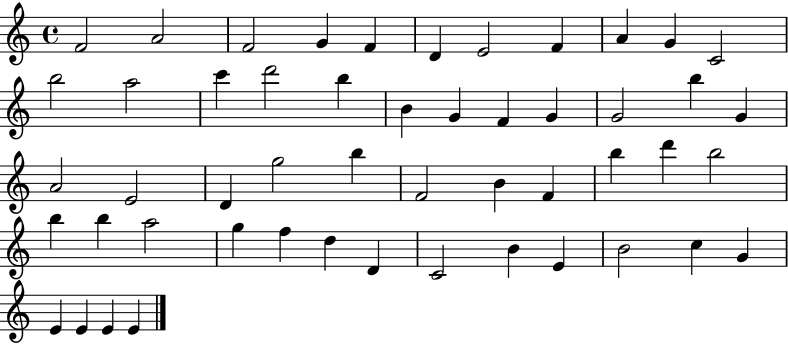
X:1
T:
M:C
L:1/8
K:C
F4 A4 | F4 G2 F2 | D2 E4 F2 | A2 G2 C4 |
b4 a4 | c'2 d'4 b2 | B2 G2 F2 G2 | G4 b2 G2 |
A4 E4 | D2 g4 b2 | F4 B2 F2 | b2 d'2 b4 |
b2 b2 a4 | g2 f2 d2 D2 | C4 B2 E2 | B4 c2 G2 |
E2 E2 E2 E2 |]